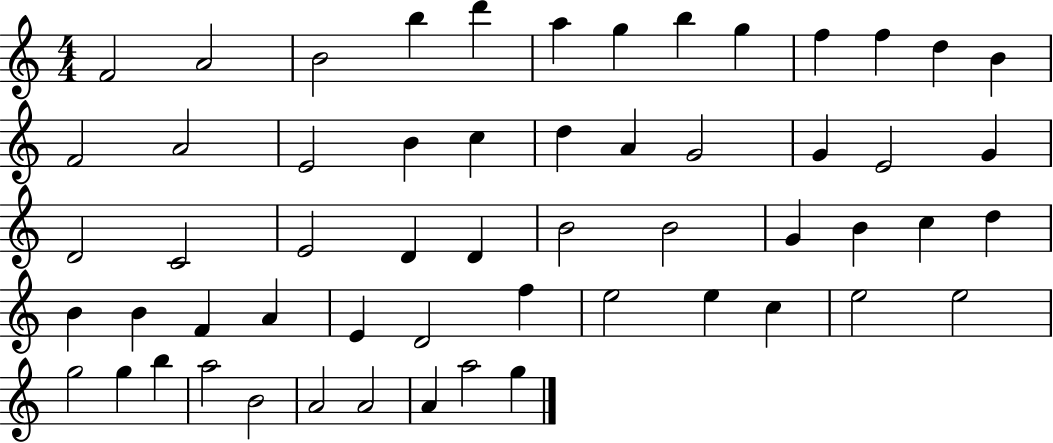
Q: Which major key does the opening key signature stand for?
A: C major